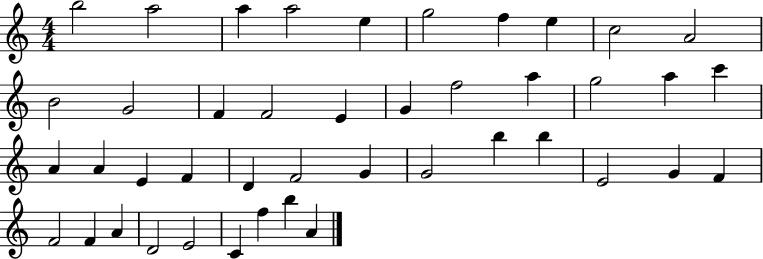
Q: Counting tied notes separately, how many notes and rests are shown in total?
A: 43